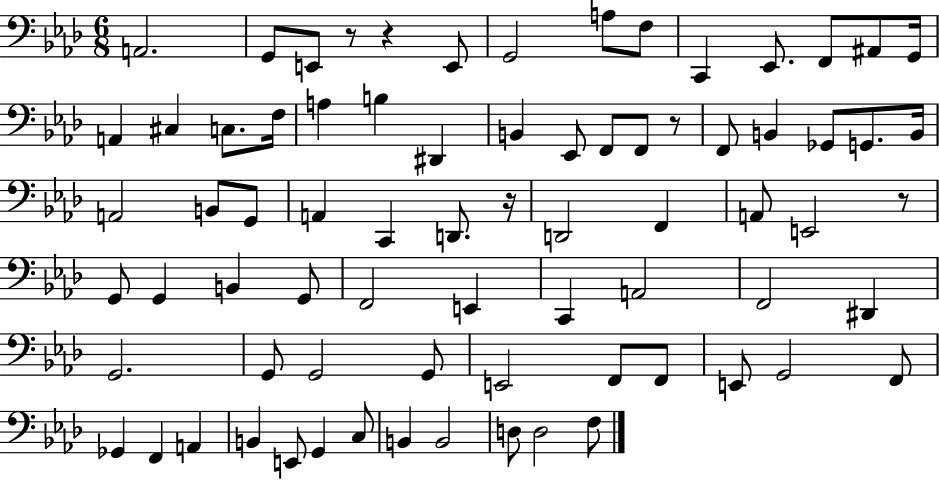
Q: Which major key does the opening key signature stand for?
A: Ab major